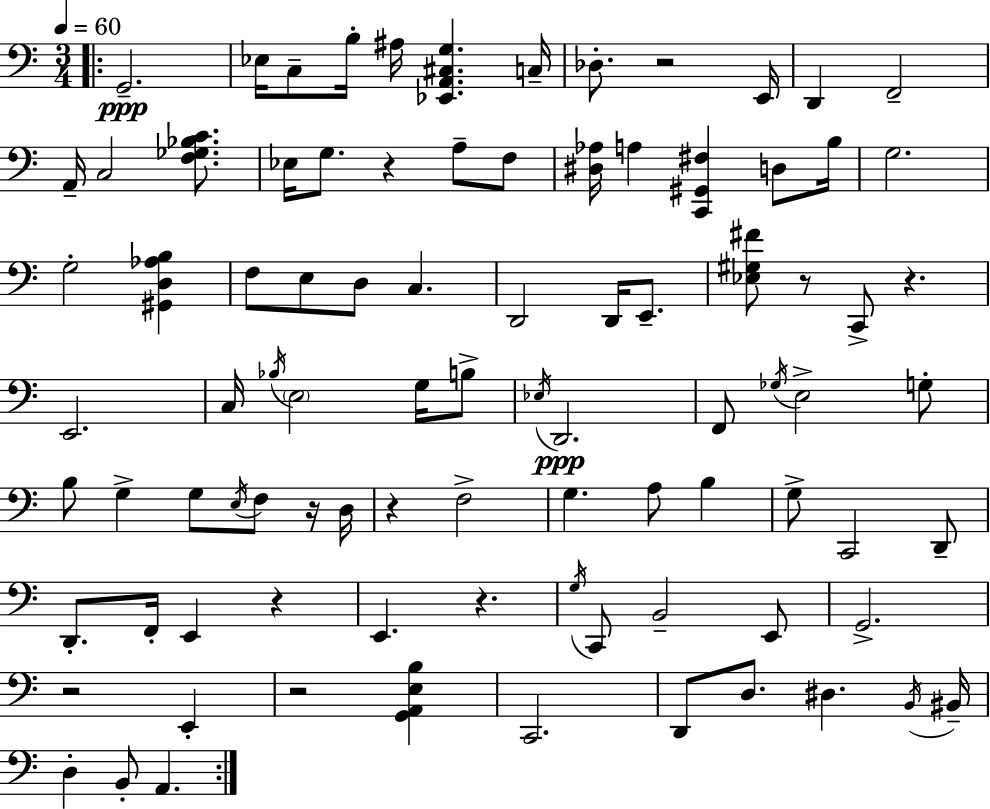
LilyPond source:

{
  \clef bass
  \numericTimeSignature
  \time 3/4
  \key a \minor
  \tempo 4 = 60
  \repeat volta 2 { \bar ".|:" g,2.--\ppp | ees16 c8-- b16-. ais16 <ees, a, cis g>4. c16-- | des8.-. r2 e,16 | d,4 f,2-- | \break a,16-- c2 <f ges bes c'>8. | ees16 g8. r4 a8-- f8 | <dis aes>16 a4 <c, gis, fis>4 d8 b16 | g2. | \break g2-. <gis, d aes b>4 | f8 e8 d8 c4. | d,2 d,16 e,8.-- | <ees gis fis'>8 r8 c,8-> r4. | \break e,2. | c16 \acciaccatura { bes16 } \parenthesize e2 g16 b8-> | \acciaccatura { ees16 }\ppp d,2. | f,8 \acciaccatura { ges16 } e2-> g8-. | \break b8 g4-> g8 \acciaccatura { e16 } f8 r16 d16 | r4 f2-> | g4. a8 b4 | g8-> c,2 d,8-- | \break d,8.-. f,16-. e,4 r4 | e,4. r4. | \acciaccatura { g16 } c,8 b,2-- e,8 | g,2.-> | \break r2 e,4-. | r2 <g, a, e b>4 | c,2. | d,8 d8. dis4. \acciaccatura { b,16 } bis,16-- | \break d4-. b,8-. a,4. | }
}